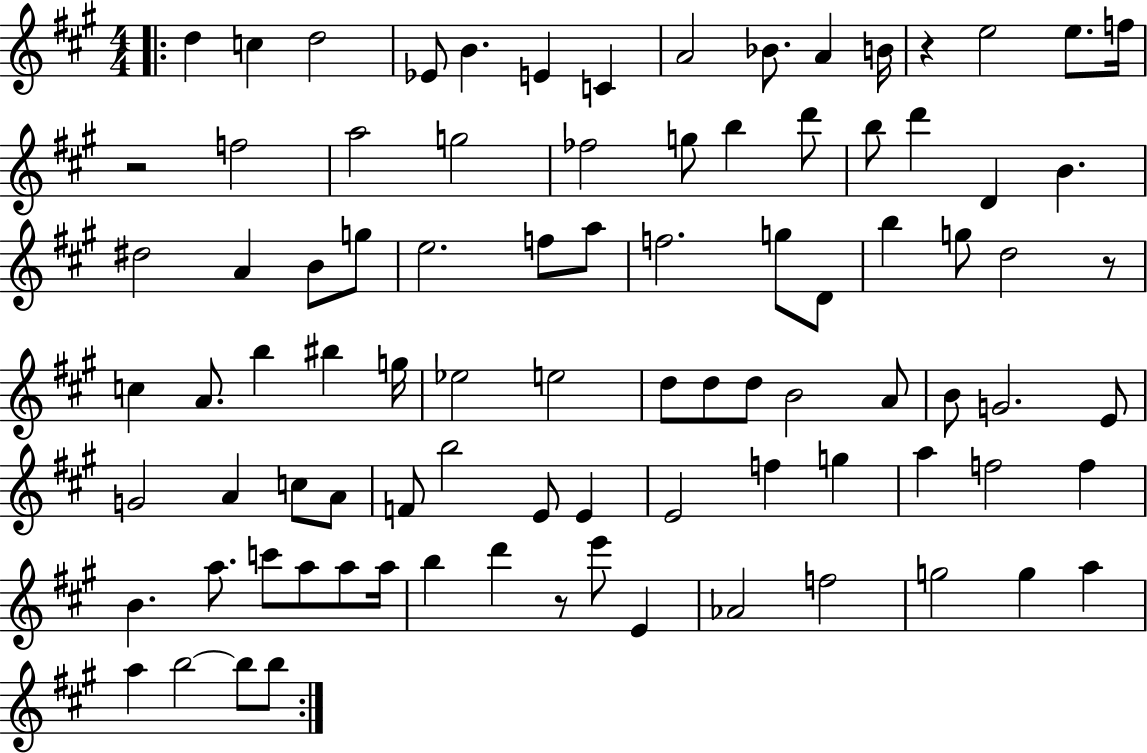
X:1
T:
M:4/4
L:1/8
K:A
|: d2 =c2 d4 | _E B3 =E2 =C2 | A4 _B3/2 A2 =B/2 | z2 e4 e3/2 =f/2 |
z4 =f4 | a4 =g4 | _f4 =g b2 d' | b d'2 D2 B3 |
^d4 A2 B =g | e6 =f a | =f6 =g D | b2 =g d4 z |
=c2 A3/2 b2 ^b2 =g/2 | _e4 =e4 | d d d B4 A | B =G6 E |
=G4 A2 =c A | =F b4 E E2 | E4 =f2 =g2 | a2 =f4 =f2 |
B3 a3/2 =c' a a a/2 | b2 d'2 z e' E2 | _A4 =f4 | =g4 =g2 a2 |
a2 b4- b b :|